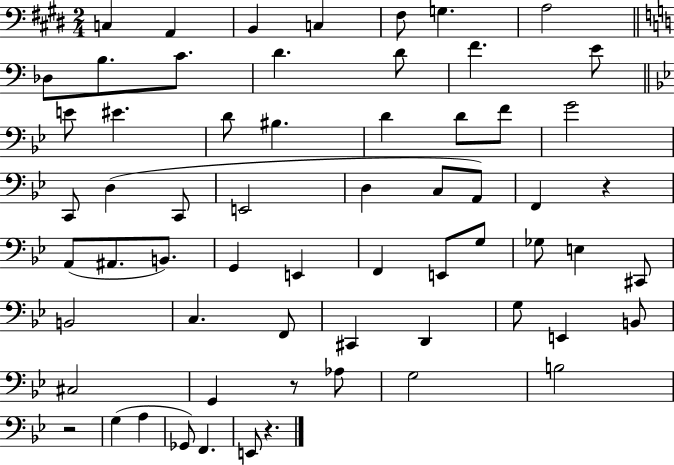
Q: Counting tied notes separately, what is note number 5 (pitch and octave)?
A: F#3